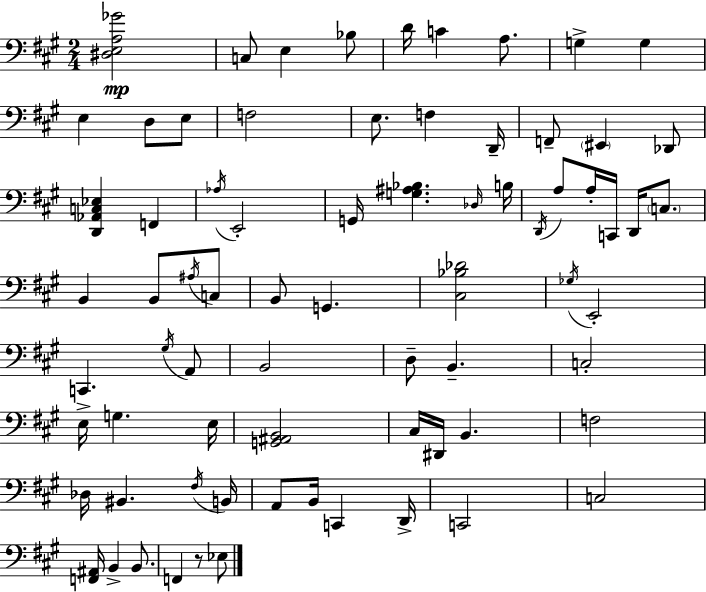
{
  \clef bass
  \numericTimeSignature
  \time 2/4
  \key a \major
  <dis e a ges'>2\mp | c8 e4 bes8 | d'16 c'4 a8. | g4-> g4 | \break e4 d8 e8 | f2 | e8. f4 d,16-- | f,8-- \parenthesize eis,4 des,8 | \break <d, aes, c ees>4 f,4 | \acciaccatura { aes16 } e,2-. | g,16 <g ais bes>4. \grace { des16 } b16 | \acciaccatura { d,16 } a8 a16-. c,16 d,16 \parenthesize c8. | \break b,4 b,8 \acciaccatura { ais16 } c8 | b,8 g,4. | <cis bes des'>2 | \acciaccatura { ges16 } e,2-. | \break c,4. \acciaccatura { gis16 } a,8 | b,2 | d8-- b,4.-- | c2-. | \break e16-> g4. e16 | <g, ais, b,>2 | cis16 dis,16 b,4. | f2 | \break des16 bis,4. \acciaccatura { fis16 } b,16 | a,8 b,16 c,4 d,16-> | c,2 | c2 | \break <f, ais,>16 b,4-> b,8. | f,4 r8 ees8 | \bar "|."
}